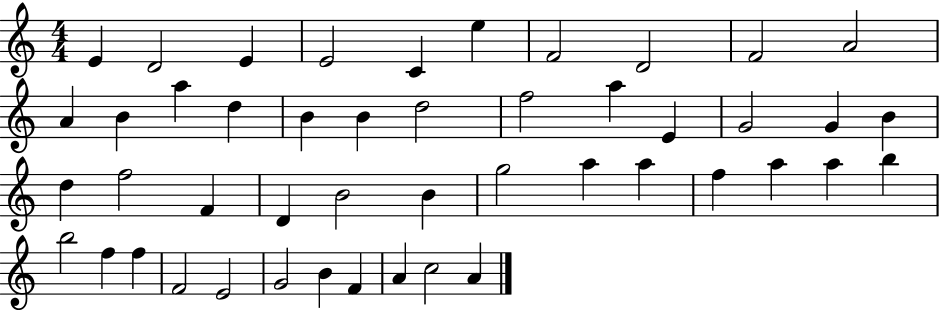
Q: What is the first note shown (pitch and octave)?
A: E4